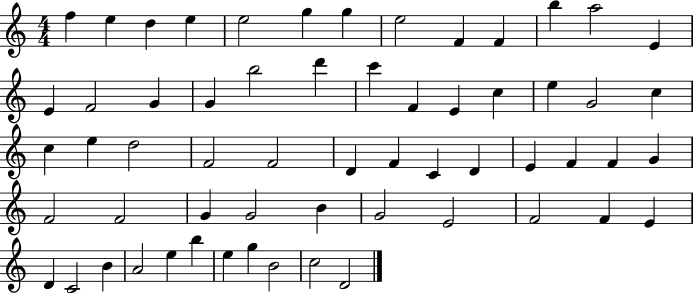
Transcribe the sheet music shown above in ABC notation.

X:1
T:
M:4/4
L:1/8
K:C
f2 e2 d2 e2 | e4 g2 g2 | e4 F2 F2 | b2 a4 E2 |
E2 F4 G2 | G2 b4 d'2 | c'2 F2 E2 c2 | e2 G4 c2 |
c2 e2 d4 | F4 F4 | D2 F2 C2 D2 | E2 F2 F2 G2 |
F4 F4 | G2 G4 B2 | G4 E4 | F4 F2 E2 |
D2 C4 B2 | A4 e2 b2 | e2 g2 B4 | c4 D4 |]